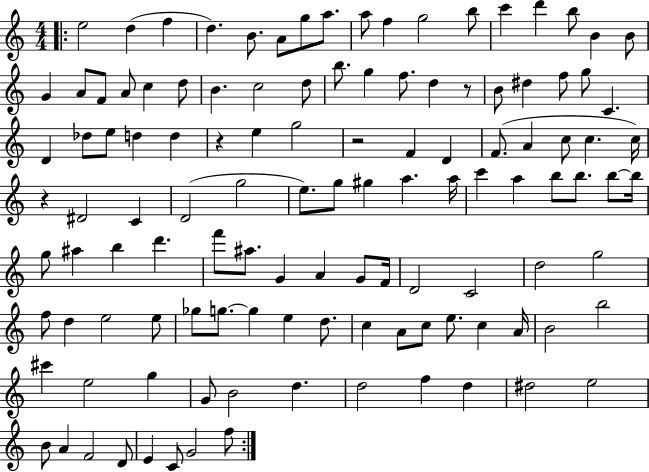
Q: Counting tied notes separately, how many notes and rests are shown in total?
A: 118